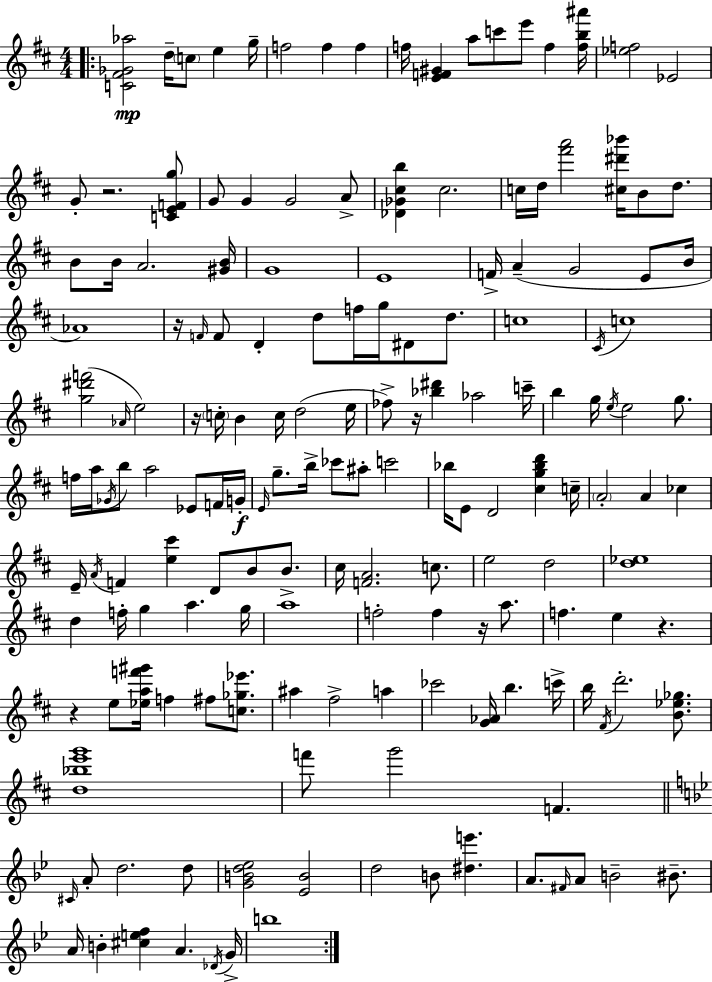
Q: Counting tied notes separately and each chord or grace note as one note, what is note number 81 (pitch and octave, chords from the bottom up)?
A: G5